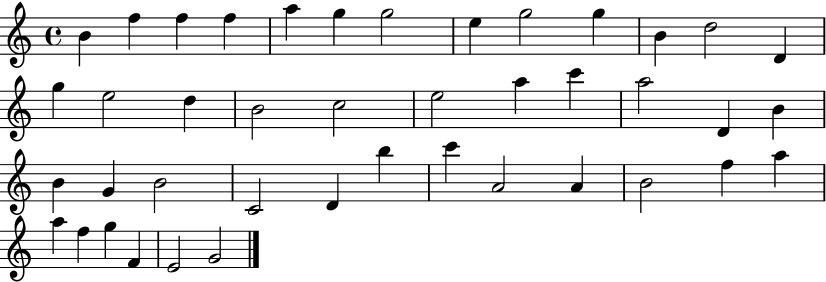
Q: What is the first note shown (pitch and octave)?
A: B4